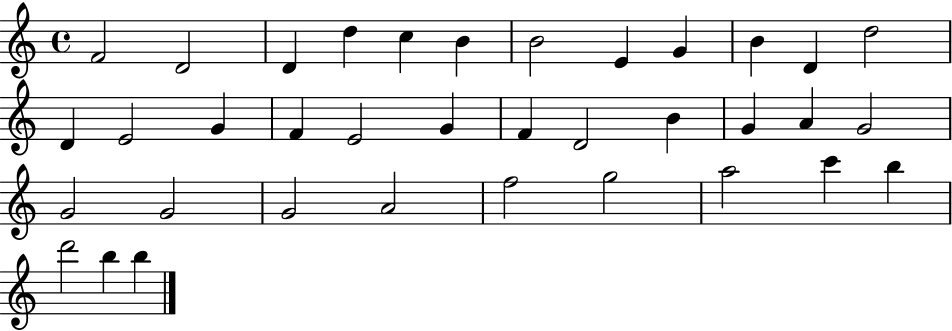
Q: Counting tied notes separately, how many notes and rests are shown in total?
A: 36